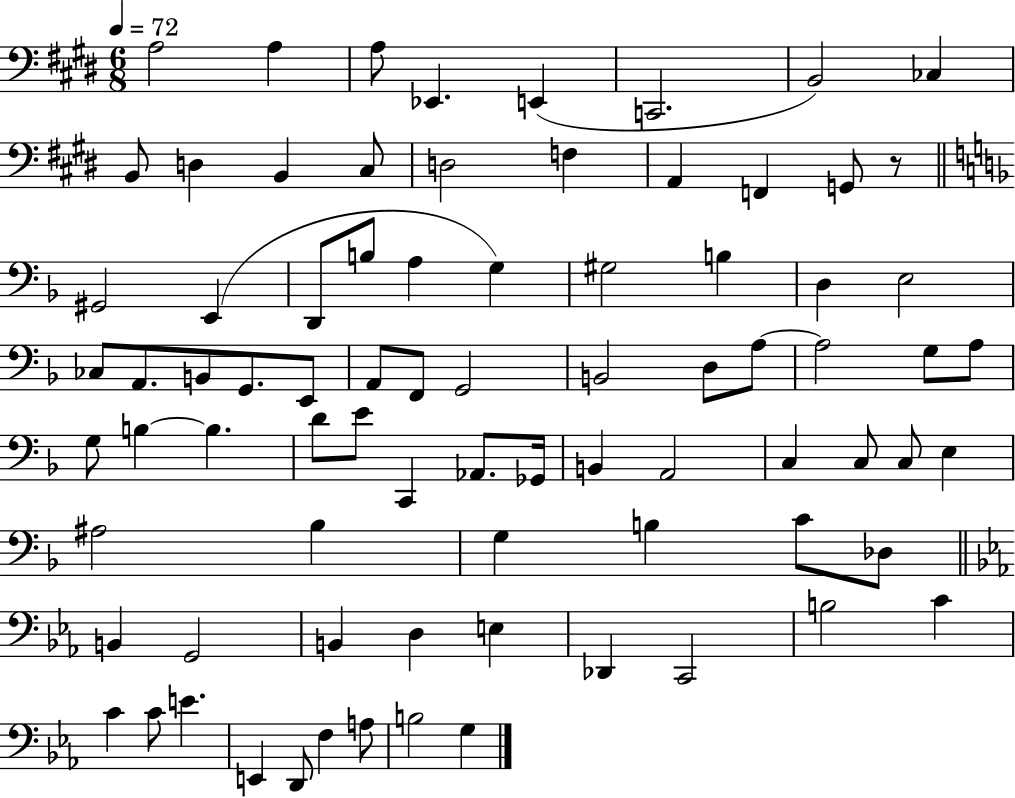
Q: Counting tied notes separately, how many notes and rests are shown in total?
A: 80